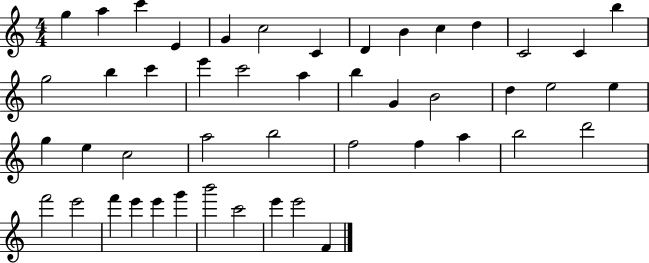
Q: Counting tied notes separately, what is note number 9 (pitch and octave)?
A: B4